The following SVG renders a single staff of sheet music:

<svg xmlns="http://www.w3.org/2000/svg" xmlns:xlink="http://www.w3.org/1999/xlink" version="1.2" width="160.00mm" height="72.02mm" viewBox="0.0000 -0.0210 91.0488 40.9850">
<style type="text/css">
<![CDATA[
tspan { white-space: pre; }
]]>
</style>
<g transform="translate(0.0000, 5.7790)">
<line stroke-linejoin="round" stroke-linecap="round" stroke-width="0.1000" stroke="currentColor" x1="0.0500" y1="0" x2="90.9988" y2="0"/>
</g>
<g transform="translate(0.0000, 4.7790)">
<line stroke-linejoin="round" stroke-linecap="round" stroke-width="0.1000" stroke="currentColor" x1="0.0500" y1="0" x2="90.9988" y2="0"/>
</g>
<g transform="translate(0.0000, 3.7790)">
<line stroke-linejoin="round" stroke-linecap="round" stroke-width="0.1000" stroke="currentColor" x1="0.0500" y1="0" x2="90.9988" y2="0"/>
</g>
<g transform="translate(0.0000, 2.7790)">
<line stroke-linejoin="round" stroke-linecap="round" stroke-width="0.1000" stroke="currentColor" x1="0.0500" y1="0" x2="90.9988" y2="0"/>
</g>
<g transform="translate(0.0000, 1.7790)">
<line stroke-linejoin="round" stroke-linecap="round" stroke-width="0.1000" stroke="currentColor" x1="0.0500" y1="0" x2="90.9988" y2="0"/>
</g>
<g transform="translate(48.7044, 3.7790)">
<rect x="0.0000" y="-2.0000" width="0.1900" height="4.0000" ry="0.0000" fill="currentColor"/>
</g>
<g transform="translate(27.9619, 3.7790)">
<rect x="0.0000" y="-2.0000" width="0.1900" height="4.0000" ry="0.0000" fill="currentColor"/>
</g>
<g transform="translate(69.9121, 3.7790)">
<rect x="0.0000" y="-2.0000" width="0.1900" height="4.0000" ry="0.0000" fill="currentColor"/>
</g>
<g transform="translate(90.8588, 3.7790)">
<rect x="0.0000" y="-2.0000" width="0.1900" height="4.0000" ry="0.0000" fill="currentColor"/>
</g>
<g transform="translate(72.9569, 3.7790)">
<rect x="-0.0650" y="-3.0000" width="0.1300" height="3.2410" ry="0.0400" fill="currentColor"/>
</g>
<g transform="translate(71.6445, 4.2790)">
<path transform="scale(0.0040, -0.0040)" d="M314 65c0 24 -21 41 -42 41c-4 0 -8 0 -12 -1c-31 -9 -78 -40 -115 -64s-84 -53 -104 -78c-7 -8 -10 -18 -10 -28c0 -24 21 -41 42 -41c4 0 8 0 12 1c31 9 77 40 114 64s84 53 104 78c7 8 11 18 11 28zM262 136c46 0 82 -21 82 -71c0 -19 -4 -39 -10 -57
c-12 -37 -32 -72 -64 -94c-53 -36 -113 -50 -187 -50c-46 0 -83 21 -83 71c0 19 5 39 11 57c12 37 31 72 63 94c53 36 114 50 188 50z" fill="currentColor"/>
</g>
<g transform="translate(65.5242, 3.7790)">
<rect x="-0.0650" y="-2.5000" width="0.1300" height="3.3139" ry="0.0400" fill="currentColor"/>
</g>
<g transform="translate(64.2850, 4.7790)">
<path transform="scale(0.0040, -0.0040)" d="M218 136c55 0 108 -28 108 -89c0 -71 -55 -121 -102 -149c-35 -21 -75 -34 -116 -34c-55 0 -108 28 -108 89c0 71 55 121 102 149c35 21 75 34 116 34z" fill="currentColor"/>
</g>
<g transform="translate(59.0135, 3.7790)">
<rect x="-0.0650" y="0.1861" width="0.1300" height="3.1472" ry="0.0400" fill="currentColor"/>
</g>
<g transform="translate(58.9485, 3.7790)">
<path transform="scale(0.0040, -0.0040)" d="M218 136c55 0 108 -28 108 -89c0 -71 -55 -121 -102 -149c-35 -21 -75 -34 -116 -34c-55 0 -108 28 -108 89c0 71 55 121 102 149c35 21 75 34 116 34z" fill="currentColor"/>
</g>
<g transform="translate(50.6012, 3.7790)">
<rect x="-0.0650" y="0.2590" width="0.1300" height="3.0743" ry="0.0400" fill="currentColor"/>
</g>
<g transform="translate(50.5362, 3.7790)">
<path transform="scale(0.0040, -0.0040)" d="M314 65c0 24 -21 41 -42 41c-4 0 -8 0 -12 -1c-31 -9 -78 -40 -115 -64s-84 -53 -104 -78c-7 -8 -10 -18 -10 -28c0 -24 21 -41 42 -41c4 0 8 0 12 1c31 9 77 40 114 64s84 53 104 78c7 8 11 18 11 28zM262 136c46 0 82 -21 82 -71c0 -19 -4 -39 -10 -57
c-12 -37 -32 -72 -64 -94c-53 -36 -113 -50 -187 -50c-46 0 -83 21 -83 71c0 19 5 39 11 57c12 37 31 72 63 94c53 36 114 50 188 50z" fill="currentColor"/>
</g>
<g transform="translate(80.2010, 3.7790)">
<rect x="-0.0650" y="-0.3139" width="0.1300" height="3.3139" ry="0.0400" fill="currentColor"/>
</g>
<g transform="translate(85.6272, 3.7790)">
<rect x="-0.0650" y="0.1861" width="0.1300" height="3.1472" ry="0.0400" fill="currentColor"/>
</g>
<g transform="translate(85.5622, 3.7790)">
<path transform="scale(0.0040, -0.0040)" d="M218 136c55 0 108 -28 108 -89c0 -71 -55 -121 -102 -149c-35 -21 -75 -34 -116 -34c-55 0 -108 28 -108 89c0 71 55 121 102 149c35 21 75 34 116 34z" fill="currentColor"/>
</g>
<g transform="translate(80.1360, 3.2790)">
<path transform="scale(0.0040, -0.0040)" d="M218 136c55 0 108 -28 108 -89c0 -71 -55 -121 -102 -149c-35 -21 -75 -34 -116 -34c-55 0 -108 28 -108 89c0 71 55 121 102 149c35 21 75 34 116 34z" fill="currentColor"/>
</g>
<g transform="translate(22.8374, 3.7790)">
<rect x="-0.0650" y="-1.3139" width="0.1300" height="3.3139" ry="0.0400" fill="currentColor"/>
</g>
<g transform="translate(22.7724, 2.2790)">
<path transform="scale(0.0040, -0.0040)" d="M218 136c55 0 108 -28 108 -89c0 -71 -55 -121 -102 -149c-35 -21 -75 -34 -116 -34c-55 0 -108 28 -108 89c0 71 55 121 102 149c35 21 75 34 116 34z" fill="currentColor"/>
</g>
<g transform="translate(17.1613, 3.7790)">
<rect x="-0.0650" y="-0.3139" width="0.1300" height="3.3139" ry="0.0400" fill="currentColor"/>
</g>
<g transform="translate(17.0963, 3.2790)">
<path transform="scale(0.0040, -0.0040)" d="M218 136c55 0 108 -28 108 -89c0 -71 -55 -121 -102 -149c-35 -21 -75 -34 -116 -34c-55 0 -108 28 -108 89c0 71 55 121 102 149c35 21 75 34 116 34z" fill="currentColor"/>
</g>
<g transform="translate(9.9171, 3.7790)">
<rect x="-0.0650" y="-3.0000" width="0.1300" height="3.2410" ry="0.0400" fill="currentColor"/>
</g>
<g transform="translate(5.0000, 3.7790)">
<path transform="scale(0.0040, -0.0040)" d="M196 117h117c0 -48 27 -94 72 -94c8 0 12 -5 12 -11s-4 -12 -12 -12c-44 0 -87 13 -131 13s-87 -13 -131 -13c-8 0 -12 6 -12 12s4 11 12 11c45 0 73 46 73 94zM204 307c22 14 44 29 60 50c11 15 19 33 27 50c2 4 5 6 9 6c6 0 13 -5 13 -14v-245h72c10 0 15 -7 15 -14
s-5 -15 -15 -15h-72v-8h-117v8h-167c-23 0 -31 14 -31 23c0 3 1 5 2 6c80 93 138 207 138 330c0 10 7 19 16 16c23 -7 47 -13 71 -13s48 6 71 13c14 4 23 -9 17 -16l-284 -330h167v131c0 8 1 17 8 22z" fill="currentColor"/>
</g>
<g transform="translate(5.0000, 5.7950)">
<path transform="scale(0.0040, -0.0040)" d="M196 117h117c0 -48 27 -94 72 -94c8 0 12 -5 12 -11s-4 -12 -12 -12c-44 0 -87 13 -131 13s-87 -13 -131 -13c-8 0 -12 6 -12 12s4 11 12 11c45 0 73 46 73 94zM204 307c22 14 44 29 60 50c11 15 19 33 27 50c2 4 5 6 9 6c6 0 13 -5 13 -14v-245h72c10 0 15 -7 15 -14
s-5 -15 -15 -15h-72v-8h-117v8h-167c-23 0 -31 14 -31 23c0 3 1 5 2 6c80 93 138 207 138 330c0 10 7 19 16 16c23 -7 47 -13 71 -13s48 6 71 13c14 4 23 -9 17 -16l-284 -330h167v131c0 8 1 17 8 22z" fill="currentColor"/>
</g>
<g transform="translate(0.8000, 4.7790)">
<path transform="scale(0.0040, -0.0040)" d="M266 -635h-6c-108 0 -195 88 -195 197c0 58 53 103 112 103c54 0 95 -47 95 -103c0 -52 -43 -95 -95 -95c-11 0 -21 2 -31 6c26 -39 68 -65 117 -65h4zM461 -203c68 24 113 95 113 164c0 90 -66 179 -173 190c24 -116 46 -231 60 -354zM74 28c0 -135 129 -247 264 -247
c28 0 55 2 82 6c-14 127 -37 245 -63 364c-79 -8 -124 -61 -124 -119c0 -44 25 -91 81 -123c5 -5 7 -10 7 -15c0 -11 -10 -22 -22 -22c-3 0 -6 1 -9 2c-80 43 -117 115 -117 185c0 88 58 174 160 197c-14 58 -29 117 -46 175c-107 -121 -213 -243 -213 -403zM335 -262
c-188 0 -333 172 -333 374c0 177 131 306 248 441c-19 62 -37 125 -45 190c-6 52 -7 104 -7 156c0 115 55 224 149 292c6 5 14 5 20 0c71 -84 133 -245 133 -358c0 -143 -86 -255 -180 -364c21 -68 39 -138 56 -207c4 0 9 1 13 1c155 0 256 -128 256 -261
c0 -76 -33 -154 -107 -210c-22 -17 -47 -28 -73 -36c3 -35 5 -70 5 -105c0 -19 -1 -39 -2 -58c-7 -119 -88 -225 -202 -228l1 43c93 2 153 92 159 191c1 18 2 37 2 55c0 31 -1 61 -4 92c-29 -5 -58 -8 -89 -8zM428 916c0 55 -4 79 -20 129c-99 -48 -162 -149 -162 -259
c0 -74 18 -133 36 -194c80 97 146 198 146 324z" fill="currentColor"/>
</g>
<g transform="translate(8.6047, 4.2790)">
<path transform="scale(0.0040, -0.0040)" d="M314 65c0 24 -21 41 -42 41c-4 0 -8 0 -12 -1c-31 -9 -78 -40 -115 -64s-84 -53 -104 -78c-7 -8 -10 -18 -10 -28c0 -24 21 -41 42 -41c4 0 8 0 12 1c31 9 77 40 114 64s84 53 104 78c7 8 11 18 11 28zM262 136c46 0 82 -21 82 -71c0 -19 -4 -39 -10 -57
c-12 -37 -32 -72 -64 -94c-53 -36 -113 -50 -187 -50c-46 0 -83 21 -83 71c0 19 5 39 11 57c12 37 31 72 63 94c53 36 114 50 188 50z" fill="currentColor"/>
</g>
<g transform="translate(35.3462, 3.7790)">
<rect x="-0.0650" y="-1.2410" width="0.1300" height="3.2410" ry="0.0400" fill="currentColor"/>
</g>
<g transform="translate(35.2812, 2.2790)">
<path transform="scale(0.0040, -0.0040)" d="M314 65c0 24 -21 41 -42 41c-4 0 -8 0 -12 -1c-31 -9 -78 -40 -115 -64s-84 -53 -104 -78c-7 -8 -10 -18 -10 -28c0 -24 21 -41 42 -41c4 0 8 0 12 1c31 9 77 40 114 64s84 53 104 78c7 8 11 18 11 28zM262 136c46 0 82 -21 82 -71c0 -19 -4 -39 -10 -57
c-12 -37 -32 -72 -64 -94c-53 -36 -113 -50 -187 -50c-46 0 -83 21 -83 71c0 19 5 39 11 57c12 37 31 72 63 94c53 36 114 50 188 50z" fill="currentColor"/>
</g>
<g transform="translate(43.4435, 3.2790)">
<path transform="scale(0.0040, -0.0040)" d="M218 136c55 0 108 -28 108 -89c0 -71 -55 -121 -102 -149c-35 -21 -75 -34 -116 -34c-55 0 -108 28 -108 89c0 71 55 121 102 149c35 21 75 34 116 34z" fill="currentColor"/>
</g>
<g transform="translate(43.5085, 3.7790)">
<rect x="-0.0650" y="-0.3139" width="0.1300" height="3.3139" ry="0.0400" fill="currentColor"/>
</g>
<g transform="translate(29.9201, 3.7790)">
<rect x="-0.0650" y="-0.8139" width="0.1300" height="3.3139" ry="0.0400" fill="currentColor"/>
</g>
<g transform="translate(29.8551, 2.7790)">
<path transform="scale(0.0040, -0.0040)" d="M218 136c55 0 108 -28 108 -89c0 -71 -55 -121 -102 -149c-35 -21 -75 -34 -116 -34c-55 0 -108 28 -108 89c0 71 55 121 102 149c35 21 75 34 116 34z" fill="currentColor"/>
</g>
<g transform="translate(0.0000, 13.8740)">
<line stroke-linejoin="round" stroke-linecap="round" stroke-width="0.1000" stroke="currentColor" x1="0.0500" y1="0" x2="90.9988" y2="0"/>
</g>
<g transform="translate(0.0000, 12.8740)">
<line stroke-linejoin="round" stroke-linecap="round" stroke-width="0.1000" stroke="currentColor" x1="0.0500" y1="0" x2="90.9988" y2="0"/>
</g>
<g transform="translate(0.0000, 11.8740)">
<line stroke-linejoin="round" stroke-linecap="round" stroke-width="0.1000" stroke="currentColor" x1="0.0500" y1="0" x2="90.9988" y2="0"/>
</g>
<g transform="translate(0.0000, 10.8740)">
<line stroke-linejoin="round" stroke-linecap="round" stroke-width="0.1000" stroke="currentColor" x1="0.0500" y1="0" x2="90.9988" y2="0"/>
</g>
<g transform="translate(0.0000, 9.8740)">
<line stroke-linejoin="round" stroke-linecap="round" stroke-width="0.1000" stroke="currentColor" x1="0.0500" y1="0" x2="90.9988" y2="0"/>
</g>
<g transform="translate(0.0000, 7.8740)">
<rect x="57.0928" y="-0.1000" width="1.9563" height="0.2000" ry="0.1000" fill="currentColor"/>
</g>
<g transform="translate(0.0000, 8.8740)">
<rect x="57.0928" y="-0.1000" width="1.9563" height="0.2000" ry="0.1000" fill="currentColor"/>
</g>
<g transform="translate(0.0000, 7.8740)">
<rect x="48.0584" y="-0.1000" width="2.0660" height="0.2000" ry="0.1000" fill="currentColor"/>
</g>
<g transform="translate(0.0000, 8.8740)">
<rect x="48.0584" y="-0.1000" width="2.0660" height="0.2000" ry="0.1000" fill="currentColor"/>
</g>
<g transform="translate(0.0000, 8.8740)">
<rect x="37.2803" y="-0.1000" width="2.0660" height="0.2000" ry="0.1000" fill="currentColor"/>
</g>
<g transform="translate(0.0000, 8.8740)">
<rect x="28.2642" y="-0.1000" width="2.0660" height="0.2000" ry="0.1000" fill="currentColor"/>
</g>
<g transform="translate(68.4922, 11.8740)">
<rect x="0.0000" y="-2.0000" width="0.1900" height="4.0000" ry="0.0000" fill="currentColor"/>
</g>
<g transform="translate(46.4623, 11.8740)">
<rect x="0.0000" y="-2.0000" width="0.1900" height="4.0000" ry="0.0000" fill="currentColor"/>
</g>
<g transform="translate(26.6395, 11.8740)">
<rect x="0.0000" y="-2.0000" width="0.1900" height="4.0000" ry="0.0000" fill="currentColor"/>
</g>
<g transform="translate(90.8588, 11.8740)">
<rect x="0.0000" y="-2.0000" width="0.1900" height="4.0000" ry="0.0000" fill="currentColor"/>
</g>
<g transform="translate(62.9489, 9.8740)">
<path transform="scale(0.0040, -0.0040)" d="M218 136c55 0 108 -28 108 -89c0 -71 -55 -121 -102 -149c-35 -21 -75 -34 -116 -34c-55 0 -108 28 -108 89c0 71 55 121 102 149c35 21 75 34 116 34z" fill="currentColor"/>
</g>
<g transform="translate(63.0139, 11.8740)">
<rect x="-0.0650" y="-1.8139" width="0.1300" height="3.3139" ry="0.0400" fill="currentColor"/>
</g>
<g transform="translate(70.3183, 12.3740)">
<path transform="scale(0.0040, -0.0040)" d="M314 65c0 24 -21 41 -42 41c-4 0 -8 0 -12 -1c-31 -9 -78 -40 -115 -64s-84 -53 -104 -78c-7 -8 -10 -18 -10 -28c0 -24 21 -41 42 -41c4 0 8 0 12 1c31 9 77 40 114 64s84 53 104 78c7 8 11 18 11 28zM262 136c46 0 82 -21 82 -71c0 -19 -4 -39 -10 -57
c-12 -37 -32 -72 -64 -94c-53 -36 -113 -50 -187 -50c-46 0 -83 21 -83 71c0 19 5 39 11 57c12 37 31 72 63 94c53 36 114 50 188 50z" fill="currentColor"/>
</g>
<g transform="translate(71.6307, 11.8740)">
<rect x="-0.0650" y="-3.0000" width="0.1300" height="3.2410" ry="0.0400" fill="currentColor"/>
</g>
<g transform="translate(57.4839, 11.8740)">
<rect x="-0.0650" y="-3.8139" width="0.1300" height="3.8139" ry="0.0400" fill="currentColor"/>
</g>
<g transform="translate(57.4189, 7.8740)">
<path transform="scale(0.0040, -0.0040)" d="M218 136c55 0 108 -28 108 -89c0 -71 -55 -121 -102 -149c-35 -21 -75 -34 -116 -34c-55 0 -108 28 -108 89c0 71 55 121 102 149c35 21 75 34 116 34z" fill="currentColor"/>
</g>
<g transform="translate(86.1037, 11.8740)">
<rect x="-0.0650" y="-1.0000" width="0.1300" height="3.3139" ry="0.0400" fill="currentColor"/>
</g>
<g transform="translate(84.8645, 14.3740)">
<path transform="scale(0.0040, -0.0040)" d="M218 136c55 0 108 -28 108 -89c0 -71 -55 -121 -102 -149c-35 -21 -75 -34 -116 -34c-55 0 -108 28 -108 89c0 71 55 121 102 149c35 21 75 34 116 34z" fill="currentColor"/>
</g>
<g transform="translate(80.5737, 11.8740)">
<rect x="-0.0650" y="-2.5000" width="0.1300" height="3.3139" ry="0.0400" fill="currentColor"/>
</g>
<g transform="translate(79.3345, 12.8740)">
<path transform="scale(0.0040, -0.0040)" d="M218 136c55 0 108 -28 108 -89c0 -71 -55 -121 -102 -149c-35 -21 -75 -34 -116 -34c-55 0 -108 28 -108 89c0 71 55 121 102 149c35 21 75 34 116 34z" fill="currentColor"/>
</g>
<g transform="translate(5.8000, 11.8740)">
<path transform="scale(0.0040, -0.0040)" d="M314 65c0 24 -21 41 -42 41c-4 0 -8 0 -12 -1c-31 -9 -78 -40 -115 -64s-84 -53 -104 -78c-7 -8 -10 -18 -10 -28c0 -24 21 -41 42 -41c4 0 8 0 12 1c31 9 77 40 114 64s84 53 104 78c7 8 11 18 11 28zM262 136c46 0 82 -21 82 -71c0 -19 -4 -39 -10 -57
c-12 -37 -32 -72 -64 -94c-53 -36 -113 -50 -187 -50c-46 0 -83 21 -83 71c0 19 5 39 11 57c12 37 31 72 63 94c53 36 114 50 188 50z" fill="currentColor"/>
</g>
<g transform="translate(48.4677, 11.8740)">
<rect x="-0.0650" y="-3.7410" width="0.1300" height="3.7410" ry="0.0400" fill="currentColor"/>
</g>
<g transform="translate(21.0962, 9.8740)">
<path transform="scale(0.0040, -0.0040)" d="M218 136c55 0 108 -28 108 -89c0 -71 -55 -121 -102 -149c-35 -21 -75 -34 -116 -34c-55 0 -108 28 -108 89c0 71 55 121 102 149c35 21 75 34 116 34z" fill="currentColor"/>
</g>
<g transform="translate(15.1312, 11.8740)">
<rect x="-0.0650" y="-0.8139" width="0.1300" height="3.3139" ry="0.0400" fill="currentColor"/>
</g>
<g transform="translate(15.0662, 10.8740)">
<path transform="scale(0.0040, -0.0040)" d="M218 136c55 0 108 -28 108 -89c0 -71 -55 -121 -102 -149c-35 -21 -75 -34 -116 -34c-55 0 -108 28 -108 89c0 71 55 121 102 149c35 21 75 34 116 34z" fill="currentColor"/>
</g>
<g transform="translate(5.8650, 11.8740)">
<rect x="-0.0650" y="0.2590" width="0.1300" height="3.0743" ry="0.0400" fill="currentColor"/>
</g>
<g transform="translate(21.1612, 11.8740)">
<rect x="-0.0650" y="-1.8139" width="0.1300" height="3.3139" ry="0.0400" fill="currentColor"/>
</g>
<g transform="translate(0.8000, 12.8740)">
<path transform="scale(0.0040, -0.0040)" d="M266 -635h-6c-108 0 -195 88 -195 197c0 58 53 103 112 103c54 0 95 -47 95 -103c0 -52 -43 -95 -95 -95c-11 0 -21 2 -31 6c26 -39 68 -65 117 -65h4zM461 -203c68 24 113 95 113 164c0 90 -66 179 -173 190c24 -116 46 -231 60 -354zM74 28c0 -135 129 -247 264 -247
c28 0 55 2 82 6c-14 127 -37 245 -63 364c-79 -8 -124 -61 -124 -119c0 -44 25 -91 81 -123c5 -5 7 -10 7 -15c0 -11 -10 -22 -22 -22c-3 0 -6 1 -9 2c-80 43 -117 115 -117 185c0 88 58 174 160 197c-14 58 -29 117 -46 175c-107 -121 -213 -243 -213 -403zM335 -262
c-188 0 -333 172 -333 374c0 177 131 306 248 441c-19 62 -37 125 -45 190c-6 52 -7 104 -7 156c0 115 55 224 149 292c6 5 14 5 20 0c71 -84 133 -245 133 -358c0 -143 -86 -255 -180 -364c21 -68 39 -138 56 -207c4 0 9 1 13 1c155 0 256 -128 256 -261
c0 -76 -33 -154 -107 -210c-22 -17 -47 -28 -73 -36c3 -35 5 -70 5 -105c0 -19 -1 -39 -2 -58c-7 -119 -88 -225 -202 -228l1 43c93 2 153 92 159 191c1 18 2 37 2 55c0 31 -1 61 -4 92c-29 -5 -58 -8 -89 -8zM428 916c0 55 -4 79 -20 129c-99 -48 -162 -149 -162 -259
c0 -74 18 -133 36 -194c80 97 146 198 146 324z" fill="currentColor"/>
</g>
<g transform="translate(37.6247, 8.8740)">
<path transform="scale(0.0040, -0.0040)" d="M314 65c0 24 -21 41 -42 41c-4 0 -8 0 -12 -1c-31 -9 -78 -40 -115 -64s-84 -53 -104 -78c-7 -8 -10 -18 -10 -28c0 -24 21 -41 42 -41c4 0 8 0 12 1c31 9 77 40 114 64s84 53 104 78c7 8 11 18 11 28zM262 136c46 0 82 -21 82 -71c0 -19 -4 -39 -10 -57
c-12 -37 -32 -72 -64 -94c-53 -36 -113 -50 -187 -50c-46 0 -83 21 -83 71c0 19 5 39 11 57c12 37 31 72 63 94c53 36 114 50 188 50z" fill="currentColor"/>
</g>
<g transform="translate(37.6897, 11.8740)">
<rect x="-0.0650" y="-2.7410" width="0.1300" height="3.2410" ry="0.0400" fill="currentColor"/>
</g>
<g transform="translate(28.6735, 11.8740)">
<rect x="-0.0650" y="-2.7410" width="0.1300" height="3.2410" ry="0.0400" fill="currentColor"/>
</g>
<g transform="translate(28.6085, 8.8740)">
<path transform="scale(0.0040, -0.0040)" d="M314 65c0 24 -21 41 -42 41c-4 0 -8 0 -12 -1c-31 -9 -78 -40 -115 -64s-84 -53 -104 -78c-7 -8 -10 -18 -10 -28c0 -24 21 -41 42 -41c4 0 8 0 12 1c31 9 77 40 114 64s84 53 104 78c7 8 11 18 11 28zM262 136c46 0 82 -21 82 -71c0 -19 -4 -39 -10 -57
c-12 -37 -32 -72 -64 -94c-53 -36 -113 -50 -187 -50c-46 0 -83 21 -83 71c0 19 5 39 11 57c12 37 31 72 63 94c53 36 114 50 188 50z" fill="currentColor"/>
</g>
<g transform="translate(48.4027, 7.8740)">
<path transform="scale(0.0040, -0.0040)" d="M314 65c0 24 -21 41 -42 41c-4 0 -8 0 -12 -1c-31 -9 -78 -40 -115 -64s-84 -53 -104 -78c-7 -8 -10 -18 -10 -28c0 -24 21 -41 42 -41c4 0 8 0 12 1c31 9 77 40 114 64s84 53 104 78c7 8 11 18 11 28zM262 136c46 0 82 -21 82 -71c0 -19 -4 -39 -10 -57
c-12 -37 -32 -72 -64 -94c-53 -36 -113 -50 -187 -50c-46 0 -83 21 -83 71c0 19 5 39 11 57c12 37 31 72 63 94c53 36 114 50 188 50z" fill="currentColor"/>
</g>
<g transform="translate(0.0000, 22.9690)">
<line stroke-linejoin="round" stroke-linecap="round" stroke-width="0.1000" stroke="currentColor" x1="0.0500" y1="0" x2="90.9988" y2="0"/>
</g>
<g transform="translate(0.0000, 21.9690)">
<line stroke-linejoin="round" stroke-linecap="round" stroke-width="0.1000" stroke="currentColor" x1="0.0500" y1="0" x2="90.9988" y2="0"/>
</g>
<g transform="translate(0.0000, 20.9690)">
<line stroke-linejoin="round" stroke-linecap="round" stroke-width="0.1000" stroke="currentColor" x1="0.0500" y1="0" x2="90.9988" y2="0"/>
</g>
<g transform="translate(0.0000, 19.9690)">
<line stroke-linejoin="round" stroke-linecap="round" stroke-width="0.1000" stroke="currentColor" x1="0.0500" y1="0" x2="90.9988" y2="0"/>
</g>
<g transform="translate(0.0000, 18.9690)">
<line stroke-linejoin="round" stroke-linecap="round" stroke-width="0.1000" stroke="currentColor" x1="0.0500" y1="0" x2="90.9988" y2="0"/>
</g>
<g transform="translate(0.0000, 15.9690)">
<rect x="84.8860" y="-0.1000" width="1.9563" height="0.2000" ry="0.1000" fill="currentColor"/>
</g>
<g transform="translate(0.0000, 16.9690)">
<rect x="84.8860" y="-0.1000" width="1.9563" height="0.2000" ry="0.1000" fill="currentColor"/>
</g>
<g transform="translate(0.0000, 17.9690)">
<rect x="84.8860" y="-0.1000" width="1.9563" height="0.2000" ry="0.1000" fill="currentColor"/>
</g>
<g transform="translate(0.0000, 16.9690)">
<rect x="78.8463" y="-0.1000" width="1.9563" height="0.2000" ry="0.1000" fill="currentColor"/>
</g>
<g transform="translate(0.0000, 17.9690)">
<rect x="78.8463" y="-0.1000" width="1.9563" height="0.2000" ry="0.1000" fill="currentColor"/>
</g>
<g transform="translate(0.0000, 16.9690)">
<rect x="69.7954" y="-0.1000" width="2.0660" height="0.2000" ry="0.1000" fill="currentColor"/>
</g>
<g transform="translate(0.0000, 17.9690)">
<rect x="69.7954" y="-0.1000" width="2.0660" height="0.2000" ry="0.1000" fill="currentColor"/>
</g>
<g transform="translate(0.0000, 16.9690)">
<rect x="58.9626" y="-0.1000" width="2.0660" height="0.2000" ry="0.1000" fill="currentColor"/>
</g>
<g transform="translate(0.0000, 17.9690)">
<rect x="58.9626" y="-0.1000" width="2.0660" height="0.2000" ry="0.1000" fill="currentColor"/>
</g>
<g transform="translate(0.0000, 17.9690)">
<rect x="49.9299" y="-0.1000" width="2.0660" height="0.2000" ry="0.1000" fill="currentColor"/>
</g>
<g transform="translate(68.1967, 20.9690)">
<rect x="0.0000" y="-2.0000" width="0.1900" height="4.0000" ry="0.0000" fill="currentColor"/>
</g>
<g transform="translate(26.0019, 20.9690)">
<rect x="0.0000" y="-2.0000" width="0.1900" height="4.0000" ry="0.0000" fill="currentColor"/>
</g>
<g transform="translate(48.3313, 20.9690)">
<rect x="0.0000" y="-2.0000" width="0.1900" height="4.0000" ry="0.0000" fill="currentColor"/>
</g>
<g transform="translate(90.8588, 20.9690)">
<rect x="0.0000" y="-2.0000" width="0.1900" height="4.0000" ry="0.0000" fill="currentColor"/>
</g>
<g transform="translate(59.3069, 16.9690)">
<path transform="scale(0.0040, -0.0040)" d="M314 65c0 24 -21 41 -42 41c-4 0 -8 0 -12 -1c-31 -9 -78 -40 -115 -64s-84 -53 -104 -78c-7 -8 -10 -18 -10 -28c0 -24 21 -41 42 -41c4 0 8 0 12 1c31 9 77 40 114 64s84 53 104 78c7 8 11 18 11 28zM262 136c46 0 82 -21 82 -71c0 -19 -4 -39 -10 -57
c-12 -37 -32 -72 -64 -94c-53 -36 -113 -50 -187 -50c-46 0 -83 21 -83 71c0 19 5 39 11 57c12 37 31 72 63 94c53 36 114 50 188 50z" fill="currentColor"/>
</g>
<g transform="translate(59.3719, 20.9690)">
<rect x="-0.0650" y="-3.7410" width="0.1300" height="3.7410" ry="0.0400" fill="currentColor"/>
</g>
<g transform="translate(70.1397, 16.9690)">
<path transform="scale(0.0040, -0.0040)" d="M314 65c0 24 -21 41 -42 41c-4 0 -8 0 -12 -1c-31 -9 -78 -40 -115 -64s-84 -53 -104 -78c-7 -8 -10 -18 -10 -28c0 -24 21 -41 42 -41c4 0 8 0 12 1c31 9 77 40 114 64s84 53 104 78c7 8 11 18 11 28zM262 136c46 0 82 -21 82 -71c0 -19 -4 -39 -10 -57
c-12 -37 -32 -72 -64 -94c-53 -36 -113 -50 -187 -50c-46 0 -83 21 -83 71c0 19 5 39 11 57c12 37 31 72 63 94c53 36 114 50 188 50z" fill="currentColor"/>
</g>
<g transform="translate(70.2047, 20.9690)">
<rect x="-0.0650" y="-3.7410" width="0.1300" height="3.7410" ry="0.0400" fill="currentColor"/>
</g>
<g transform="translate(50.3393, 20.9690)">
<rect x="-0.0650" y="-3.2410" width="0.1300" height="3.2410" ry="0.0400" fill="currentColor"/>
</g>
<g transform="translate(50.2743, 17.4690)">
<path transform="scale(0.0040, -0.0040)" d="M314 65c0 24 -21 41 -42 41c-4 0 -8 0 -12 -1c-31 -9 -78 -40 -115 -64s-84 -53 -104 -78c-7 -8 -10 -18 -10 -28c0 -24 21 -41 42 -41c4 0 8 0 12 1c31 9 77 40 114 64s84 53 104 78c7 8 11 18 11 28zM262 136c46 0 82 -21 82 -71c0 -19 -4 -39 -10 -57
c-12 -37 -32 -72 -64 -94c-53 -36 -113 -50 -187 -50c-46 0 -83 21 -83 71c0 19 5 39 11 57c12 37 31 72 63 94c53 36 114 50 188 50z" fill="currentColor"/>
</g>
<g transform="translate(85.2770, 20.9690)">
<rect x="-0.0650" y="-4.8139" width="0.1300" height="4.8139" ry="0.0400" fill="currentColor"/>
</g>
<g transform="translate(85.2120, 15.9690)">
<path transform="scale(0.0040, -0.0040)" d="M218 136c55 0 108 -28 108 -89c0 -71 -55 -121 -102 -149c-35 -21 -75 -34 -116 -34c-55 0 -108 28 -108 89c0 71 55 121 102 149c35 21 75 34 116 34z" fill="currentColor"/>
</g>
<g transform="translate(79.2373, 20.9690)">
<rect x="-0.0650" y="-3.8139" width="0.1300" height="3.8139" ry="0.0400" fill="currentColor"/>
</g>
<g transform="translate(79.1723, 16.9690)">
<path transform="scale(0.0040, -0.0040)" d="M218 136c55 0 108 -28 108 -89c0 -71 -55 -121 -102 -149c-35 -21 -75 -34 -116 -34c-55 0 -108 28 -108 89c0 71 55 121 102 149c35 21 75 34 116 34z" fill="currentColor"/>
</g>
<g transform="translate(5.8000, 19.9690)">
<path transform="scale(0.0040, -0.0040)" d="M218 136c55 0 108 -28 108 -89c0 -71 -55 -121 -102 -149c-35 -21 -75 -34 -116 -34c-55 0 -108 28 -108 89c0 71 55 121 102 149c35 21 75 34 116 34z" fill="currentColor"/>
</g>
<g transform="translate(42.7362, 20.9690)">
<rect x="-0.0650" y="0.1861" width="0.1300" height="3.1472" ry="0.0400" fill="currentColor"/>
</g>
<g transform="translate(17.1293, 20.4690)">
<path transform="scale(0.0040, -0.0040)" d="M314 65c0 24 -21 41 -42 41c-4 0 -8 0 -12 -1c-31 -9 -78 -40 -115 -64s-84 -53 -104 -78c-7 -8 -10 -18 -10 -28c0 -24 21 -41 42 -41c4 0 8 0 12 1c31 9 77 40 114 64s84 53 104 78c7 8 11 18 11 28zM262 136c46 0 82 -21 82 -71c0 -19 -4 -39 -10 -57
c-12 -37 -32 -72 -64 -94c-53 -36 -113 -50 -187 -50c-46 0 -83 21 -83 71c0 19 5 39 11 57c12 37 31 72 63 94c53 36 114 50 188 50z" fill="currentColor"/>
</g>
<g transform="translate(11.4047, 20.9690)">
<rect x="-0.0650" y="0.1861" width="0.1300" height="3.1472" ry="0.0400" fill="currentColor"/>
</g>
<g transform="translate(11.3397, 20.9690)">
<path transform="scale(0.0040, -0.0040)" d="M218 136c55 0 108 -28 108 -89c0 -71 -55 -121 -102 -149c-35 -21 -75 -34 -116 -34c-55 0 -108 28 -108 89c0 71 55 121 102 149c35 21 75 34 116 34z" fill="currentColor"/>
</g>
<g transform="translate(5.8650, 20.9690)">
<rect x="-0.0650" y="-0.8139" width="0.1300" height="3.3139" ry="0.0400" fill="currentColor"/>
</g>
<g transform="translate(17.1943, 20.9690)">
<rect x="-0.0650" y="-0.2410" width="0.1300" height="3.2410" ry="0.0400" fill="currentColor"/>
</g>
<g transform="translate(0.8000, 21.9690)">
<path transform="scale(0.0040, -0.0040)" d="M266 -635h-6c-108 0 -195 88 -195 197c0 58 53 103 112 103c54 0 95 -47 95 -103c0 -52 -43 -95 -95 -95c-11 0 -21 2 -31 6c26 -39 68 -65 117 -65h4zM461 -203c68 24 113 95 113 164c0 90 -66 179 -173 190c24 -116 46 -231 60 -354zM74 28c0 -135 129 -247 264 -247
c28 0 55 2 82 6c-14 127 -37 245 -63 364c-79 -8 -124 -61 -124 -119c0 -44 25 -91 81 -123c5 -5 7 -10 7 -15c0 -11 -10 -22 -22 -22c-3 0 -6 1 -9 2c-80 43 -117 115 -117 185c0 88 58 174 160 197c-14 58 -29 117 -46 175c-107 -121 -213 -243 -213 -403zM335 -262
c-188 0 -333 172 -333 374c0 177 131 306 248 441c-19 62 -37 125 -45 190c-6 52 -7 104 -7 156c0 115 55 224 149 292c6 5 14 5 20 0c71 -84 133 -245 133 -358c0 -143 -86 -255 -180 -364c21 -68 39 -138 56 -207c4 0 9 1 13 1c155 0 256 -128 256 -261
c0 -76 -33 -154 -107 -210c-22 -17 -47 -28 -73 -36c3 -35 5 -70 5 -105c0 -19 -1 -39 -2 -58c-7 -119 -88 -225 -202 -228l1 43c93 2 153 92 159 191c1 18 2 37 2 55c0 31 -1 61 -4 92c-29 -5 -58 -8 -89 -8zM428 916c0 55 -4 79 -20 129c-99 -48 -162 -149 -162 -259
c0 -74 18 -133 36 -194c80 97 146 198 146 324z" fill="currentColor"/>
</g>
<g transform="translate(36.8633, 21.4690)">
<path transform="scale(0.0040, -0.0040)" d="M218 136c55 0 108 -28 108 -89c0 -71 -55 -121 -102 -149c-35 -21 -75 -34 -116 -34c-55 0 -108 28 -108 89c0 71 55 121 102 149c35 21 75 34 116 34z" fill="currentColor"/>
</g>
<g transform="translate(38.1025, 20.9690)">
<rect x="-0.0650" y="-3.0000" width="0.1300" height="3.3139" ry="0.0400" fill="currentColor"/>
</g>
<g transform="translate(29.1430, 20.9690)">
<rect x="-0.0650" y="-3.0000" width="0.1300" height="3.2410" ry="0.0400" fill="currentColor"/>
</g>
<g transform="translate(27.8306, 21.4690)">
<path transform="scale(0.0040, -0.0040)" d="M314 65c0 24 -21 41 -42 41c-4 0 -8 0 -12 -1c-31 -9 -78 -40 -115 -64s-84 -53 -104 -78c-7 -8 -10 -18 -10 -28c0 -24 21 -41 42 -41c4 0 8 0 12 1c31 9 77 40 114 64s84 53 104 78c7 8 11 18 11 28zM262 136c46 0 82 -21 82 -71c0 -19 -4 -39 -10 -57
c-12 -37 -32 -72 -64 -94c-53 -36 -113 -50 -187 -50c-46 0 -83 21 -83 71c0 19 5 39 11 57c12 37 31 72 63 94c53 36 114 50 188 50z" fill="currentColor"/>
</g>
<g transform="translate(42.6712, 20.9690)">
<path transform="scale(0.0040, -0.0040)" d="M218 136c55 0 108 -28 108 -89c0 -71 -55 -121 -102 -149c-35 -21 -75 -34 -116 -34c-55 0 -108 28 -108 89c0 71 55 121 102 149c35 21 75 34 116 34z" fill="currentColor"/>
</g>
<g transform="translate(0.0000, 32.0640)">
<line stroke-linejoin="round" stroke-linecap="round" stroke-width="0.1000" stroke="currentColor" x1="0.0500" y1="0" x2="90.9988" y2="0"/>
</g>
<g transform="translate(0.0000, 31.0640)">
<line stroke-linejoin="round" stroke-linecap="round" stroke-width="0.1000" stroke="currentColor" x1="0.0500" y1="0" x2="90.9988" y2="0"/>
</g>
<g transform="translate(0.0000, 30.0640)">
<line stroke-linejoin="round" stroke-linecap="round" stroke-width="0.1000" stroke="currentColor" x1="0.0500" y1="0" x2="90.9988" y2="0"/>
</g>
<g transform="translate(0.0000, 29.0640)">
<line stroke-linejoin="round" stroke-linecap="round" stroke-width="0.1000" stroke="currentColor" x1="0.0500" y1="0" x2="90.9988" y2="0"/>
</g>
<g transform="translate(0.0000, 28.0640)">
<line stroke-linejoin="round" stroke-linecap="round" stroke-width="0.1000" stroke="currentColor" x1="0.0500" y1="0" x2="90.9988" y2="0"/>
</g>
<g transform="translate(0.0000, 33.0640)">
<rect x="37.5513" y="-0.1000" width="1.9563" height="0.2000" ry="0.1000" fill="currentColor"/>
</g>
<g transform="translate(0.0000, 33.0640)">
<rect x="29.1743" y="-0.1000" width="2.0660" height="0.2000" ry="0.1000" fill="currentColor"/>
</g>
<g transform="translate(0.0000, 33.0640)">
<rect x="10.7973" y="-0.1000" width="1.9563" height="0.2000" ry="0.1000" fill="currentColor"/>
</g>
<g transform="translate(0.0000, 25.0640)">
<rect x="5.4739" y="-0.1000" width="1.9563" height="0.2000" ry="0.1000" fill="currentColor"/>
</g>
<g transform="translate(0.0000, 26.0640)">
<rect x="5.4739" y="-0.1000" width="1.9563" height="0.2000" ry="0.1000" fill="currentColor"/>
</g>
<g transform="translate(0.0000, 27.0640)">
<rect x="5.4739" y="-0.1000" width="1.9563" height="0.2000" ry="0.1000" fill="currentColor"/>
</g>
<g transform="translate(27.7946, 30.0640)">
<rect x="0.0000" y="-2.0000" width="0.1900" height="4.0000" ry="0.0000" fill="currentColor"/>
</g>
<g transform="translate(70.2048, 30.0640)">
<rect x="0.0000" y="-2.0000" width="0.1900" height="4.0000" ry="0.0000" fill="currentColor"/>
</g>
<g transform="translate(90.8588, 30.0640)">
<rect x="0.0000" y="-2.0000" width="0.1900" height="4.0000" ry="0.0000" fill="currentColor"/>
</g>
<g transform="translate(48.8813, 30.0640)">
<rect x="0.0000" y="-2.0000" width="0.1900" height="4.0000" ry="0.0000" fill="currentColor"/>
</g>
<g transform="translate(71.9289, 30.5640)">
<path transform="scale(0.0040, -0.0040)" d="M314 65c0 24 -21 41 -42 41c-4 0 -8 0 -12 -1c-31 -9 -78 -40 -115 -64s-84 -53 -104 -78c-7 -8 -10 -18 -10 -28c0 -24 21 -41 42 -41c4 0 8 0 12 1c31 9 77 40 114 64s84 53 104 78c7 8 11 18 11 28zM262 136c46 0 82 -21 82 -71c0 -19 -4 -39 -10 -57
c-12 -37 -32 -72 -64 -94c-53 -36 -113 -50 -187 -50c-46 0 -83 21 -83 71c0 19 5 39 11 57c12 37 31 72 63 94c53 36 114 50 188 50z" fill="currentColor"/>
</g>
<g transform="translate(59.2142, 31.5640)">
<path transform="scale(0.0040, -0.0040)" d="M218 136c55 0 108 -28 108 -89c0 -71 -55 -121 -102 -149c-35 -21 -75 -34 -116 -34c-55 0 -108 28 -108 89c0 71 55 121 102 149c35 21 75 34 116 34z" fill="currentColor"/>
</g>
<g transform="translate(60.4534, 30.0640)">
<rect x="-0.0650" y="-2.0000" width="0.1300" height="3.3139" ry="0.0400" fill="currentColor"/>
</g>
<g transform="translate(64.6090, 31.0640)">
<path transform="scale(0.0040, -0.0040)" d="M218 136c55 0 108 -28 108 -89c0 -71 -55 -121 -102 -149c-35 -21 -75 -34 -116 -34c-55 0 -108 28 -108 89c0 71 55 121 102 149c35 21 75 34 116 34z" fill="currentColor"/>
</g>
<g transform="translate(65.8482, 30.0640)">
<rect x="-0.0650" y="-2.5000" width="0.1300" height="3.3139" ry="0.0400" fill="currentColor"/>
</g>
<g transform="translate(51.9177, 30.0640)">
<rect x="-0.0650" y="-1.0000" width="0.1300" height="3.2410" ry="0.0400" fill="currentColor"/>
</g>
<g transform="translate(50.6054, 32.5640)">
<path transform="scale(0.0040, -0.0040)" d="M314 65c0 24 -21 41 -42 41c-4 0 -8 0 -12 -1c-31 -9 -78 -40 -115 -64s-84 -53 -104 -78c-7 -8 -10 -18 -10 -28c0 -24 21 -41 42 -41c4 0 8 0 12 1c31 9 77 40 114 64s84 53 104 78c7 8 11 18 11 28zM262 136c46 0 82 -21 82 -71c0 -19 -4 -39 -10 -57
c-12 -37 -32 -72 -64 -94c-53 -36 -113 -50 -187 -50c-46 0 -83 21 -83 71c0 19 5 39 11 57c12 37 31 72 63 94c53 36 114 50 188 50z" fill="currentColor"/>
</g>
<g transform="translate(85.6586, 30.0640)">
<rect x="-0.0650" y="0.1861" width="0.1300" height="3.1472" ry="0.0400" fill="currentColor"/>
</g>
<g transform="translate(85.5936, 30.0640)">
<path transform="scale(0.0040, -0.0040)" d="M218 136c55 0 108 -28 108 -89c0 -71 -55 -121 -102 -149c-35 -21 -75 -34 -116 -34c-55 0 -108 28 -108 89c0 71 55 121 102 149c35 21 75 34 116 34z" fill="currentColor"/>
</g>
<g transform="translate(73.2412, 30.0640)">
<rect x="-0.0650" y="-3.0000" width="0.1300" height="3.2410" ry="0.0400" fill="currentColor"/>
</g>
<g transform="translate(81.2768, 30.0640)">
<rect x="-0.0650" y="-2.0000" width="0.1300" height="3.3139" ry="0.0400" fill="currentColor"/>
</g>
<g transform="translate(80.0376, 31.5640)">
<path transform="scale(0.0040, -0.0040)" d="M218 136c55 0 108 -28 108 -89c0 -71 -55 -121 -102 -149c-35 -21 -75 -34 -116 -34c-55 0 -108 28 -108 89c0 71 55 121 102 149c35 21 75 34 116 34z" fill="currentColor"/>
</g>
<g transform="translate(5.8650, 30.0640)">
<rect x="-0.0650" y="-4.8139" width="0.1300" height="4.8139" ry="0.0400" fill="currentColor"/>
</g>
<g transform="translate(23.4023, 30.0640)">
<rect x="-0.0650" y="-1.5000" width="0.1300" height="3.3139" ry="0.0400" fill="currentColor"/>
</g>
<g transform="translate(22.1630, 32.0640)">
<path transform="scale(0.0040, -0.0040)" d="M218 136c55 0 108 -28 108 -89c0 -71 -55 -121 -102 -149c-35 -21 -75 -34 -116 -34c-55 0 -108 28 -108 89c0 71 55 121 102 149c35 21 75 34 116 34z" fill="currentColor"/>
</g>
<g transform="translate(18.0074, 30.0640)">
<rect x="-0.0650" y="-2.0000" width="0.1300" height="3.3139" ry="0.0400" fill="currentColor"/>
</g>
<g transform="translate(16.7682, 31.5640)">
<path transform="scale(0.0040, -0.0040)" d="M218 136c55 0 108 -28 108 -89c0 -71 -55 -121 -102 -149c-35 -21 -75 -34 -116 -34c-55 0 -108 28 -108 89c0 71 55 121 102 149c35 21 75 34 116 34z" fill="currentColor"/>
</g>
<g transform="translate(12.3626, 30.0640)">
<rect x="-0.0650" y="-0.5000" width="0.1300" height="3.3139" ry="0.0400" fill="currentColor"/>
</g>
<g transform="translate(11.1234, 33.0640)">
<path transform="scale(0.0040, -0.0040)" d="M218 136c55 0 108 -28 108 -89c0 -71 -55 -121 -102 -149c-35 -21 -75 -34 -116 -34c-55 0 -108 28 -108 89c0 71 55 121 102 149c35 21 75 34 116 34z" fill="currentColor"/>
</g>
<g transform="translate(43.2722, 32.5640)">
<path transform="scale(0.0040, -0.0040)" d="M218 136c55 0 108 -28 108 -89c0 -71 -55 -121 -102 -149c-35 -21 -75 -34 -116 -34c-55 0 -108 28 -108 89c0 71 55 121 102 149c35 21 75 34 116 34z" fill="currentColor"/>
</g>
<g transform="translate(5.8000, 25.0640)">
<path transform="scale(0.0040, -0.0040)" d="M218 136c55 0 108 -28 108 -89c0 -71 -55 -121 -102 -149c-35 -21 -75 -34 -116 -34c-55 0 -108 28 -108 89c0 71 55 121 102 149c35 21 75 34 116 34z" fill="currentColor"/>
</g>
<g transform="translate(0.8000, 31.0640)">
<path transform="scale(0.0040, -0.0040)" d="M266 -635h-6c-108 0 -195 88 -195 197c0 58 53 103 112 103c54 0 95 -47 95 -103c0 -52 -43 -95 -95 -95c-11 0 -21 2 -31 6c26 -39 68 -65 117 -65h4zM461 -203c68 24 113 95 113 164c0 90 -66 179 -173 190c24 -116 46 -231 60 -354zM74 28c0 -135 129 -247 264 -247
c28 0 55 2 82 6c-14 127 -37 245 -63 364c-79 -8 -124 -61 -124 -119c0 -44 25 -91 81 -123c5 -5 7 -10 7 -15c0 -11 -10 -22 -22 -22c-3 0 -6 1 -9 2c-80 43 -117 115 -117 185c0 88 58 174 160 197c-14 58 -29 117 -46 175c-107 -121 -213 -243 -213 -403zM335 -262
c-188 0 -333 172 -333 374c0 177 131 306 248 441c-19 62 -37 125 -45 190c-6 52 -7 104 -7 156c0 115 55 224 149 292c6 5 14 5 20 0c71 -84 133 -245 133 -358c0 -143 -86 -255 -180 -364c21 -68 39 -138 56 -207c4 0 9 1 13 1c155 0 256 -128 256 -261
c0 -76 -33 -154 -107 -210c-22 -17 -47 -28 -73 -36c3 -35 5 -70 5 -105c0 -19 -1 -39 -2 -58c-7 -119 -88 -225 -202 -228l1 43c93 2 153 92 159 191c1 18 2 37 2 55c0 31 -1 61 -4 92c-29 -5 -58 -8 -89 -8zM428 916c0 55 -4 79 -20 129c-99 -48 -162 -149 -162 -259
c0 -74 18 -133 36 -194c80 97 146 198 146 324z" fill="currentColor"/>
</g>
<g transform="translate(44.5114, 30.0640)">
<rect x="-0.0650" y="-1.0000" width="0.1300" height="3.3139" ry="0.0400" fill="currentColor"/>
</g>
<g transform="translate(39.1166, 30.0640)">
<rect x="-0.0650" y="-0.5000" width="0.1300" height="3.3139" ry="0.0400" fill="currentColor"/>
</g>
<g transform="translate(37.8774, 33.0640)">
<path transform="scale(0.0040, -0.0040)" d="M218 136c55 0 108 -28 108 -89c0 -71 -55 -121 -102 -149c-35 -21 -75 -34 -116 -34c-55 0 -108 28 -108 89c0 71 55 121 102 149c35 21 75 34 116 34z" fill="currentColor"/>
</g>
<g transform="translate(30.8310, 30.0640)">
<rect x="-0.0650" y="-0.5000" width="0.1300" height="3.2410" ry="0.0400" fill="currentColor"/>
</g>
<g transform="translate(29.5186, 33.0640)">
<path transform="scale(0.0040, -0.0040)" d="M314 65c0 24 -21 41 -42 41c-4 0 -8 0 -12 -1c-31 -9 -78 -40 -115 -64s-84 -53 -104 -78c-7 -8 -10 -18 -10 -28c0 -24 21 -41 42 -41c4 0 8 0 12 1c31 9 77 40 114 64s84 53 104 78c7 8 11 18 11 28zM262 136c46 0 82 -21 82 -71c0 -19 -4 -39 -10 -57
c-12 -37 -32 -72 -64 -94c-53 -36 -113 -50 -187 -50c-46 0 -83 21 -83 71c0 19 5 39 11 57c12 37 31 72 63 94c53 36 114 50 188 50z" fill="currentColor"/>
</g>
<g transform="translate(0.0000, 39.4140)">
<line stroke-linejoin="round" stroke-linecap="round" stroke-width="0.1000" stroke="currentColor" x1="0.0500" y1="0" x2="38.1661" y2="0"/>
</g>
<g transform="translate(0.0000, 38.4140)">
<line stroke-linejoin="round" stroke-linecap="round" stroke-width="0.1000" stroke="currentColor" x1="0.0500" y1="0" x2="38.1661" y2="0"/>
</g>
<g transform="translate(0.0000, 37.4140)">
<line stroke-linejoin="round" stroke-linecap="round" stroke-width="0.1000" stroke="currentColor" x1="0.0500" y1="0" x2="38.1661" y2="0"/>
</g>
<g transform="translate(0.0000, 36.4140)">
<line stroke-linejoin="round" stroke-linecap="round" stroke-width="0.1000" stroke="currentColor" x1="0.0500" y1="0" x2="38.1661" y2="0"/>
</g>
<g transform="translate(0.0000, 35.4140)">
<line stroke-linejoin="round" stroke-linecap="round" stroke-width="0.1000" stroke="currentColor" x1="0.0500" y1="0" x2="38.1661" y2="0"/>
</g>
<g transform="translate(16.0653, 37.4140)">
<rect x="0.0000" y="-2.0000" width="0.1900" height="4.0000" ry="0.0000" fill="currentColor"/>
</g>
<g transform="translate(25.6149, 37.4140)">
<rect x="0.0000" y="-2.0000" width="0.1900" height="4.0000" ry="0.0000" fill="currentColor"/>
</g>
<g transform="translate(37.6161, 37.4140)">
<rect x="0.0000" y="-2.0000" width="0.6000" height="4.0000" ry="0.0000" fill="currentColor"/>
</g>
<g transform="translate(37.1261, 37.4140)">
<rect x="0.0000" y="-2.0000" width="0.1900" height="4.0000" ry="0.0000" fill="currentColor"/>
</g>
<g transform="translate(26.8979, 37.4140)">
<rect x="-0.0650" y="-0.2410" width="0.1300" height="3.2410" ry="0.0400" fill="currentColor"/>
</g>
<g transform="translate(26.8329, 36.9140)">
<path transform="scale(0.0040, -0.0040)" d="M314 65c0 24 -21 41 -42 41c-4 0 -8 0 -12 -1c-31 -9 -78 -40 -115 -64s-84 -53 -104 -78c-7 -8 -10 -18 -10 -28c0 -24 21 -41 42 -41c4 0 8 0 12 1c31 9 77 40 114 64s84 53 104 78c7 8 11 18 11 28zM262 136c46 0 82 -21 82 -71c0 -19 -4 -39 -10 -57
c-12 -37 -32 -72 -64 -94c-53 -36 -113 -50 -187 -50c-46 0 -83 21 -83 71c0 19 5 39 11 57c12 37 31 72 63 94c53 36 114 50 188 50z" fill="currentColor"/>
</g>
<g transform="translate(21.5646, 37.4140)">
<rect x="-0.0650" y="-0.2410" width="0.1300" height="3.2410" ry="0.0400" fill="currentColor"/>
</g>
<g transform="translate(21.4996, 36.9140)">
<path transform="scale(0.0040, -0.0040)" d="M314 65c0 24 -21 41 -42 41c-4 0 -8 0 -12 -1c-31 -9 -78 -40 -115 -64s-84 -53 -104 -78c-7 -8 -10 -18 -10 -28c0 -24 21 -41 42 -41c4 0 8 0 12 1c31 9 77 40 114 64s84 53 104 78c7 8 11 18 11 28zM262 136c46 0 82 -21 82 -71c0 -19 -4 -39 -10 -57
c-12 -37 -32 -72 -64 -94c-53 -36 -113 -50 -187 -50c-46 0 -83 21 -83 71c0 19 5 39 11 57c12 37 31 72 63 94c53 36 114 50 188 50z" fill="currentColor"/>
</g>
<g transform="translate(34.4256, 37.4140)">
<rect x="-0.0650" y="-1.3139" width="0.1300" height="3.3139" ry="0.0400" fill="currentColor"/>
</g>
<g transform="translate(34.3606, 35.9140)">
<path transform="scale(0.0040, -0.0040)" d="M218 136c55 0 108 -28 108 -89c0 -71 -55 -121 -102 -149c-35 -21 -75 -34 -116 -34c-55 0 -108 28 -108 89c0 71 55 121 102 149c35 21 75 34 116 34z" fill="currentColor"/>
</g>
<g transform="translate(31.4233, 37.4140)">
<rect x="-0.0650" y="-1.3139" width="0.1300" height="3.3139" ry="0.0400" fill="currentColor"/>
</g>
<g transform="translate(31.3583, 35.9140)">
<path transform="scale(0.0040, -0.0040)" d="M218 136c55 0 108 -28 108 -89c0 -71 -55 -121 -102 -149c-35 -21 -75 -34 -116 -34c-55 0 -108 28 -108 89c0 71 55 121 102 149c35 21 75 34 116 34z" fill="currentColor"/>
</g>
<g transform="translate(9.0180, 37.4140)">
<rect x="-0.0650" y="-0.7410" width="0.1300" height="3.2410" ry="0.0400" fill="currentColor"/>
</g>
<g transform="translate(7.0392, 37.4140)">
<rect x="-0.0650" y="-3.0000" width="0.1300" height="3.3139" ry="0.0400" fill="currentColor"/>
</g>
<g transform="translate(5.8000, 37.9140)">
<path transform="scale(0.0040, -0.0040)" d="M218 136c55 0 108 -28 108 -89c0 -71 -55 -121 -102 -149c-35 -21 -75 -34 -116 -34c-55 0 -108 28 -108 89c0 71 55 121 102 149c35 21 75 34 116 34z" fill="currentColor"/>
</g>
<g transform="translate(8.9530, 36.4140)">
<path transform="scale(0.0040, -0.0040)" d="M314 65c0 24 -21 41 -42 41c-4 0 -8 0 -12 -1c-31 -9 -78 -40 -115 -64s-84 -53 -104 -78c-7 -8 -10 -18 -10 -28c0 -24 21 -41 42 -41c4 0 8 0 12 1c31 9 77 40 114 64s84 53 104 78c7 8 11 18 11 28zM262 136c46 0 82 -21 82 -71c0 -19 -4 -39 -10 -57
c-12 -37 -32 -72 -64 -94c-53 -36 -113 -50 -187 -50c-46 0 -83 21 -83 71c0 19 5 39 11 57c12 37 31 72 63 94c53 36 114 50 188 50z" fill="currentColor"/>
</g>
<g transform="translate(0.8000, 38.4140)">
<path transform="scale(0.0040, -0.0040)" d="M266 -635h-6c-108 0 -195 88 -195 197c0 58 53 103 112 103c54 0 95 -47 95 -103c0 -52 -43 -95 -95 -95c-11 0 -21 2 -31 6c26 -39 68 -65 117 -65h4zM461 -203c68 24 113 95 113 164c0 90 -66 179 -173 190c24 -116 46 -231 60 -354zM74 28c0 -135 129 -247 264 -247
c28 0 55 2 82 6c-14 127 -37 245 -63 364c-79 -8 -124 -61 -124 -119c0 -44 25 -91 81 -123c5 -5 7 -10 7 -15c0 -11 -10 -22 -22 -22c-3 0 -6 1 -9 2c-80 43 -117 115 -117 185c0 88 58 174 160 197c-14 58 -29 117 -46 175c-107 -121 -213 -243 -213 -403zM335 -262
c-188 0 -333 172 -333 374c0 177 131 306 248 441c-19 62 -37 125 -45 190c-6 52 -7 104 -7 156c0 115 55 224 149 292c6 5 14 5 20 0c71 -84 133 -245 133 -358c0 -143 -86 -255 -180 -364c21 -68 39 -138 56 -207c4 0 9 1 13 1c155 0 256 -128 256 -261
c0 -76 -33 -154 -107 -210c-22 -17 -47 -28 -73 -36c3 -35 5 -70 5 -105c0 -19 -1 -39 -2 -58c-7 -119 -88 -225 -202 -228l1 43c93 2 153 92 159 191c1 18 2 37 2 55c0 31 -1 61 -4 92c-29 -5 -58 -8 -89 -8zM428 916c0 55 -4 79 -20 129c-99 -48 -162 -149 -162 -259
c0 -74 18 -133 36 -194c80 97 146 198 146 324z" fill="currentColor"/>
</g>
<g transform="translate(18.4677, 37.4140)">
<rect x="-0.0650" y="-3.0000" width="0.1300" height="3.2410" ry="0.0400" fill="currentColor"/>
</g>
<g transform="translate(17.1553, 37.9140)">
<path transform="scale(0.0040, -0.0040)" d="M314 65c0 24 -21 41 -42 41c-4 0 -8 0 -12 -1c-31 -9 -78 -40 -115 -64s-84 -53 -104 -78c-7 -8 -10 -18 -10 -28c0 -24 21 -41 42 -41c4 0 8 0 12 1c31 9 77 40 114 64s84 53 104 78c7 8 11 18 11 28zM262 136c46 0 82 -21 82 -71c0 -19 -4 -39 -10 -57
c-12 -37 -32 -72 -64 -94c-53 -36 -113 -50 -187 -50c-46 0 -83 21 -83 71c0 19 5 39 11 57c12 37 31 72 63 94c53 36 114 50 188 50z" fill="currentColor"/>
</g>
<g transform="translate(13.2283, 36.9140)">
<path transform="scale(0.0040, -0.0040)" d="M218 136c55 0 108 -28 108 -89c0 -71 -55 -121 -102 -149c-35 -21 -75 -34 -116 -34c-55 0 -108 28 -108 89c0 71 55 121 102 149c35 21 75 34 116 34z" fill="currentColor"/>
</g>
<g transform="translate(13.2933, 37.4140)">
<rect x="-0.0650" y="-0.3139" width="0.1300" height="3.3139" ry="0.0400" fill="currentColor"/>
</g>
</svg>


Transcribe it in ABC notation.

X:1
T:
M:4/4
L:1/8
K:C
A4 c2 e2 | d2 e4 c2 | B4 B2 G2 | A4 c2 B2 |
B4 d2 f2 | a4 a4 | c'4 c'2 f2 | A4 G2 D2 |
d2 B2 c4 | A4 A2 B2 | b4 c'4 | c'4 c'2 e'2 |
e'2 C2 F2 E2 | C4 C2 D2 | D4 F2 G2 | A4 F2 B2 |
A2 d4 c2 | A4 c4 | c4 e2 e2 |]